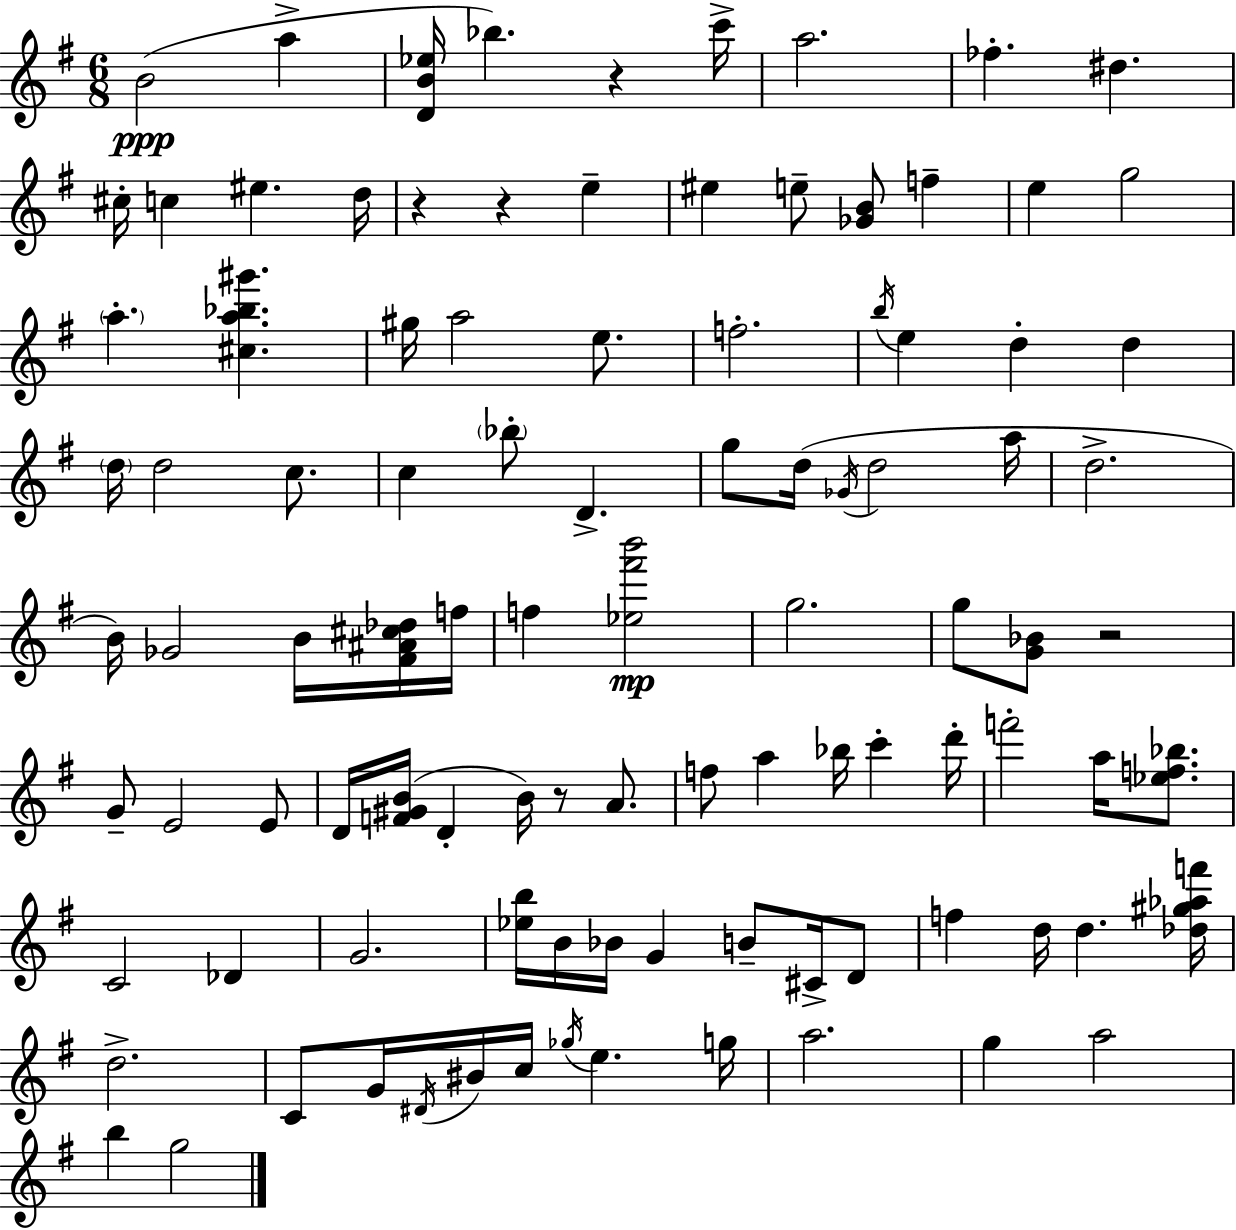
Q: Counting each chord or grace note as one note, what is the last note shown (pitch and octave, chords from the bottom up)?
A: G5